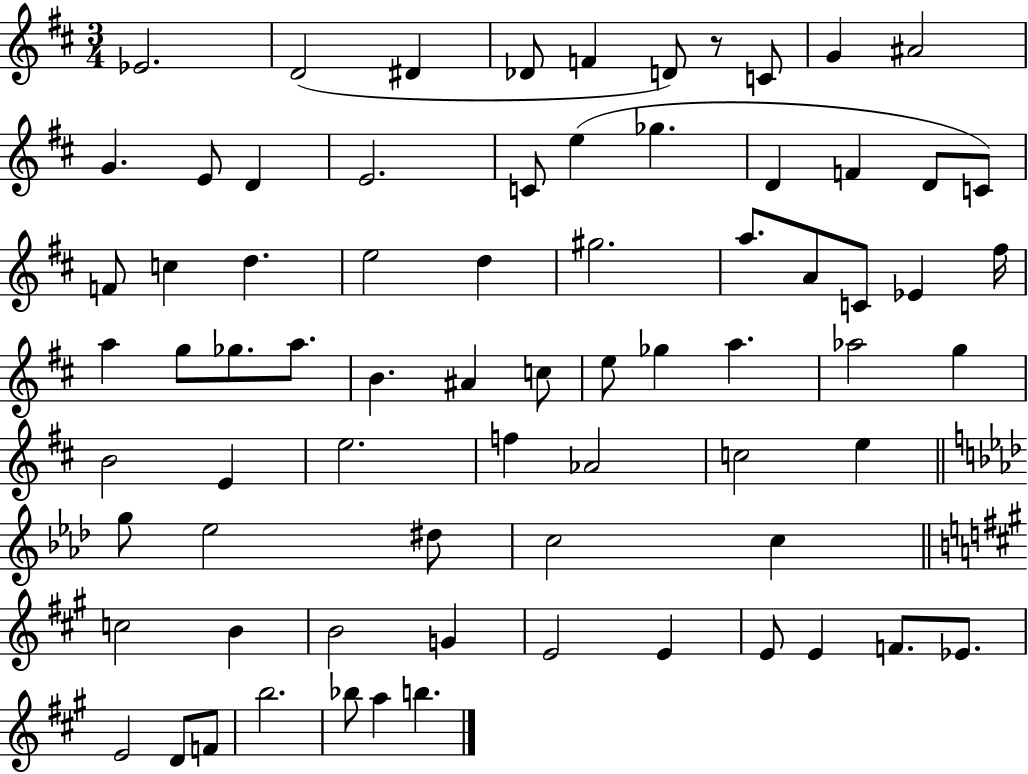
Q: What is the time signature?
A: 3/4